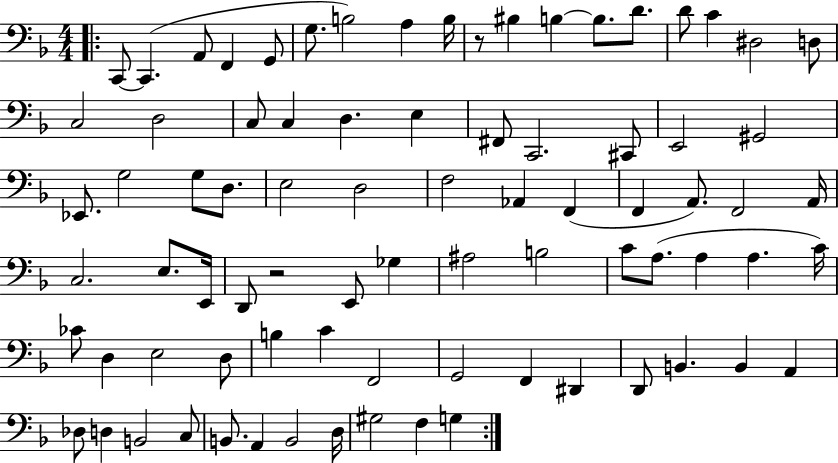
X:1
T:
M:4/4
L:1/8
K:F clef=bass
|: C,,- (C,,3 A,, F,,2 G,, | G,3/2 =B,4) A,2 =B,/2 | z ^B,2 =B,2- =B,3/2 D3/2 | D C2 ^D,4 =D, |
C,4 D,4 | C, C,2 D,3 E,2 | ^F,, C,,6 ^C,, | E,,4 ^G,,4 |
_E,,3/2 G,4 G, D,3/2 | E,4 D,4 | F,4 _A,,2 (F,,2 | F,,2 A,,3/2) F,,4 A,,/2 |
C,6 E,3/2 E,,/2 | D,, z4 E,, _G,2 | ^A,4 =B,4 | C (A,3/2 A,2 A,3 C/2) |
_C D,2 E,4 D, | =B,2 C2 F,,4 | G,,4 F,,2 ^D,,2 | D,, =B,,3 =B,,2 A,,2 |
_D, =D,2 =B,,4 C, | =B,,3/2 A,,2 =B,,4 D,/2 | ^G,4 F,2 =G,2 :|